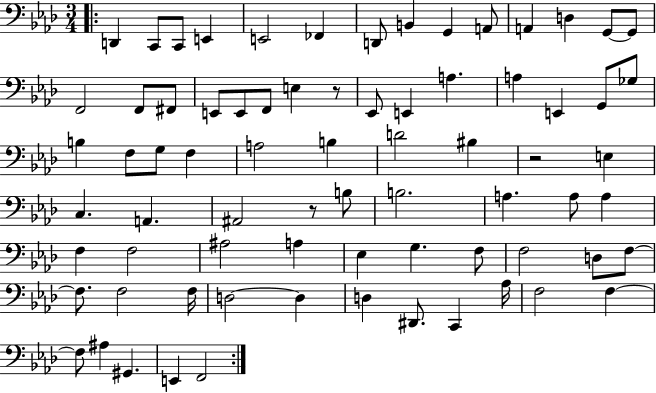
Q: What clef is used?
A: bass